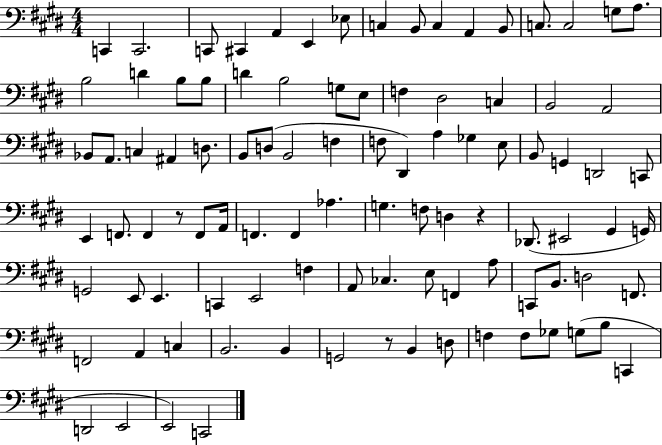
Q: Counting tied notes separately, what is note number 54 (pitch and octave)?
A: F2